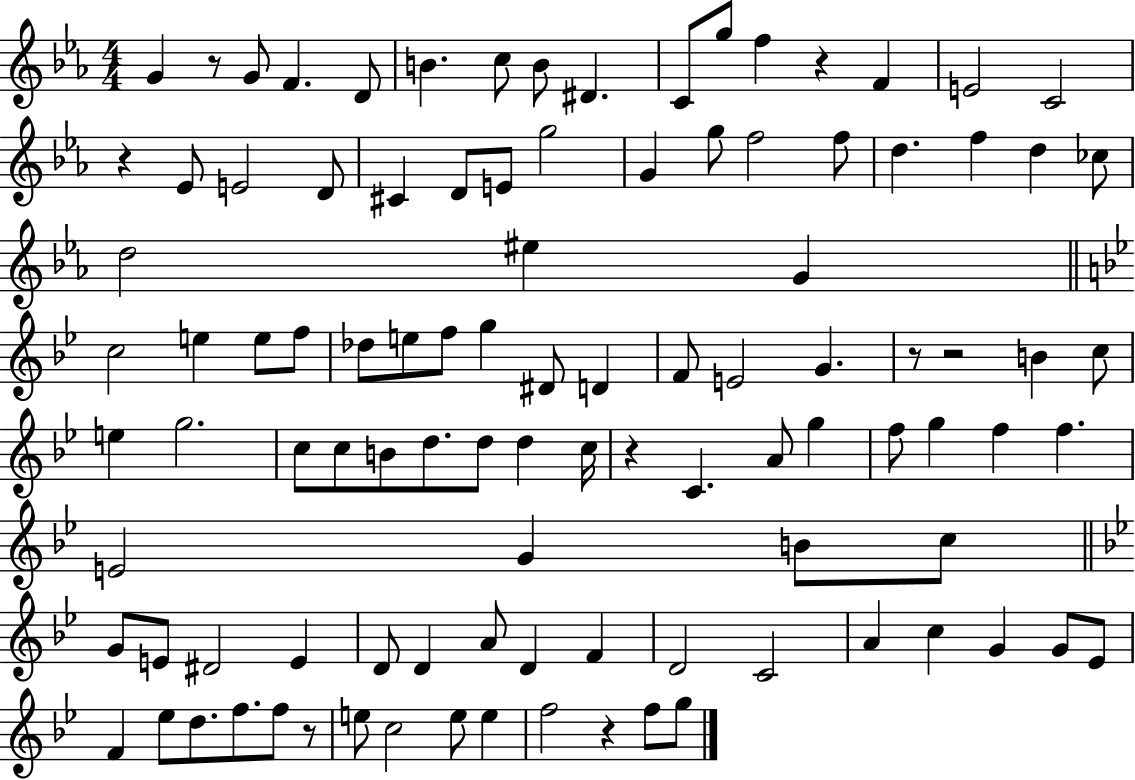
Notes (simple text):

G4/q R/e G4/e F4/q. D4/e B4/q. C5/e B4/e D#4/q. C4/e G5/e F5/q R/q F4/q E4/h C4/h R/q Eb4/e E4/h D4/e C#4/q D4/e E4/e G5/h G4/q G5/e F5/h F5/e D5/q. F5/q D5/q Cb5/e D5/h E#5/q G4/q C5/h E5/q E5/e F5/e Db5/e E5/e F5/e G5/q D#4/e D4/q F4/e E4/h G4/q. R/e R/h B4/q C5/e E5/q G5/h. C5/e C5/e B4/e D5/e. D5/e D5/q C5/s R/q C4/q. A4/e G5/q F5/e G5/q F5/q F5/q. E4/h G4/q B4/e C5/e G4/e E4/e D#4/h E4/q D4/e D4/q A4/e D4/q F4/q D4/h C4/h A4/q C5/q G4/q G4/e Eb4/e F4/q Eb5/e D5/e. F5/e. F5/e R/e E5/e C5/h E5/e E5/q F5/h R/q F5/e G5/e